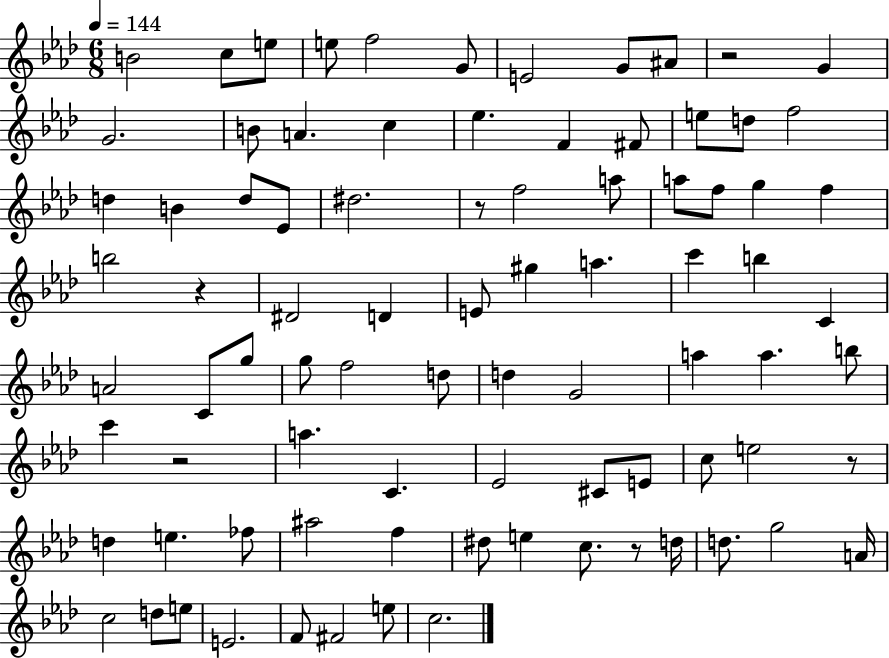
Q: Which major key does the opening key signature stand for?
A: Ab major